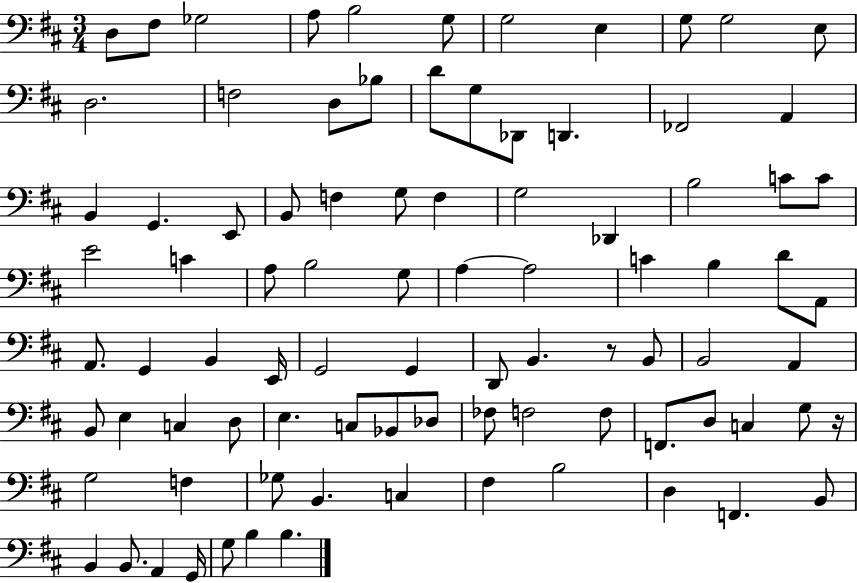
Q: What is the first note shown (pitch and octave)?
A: D3